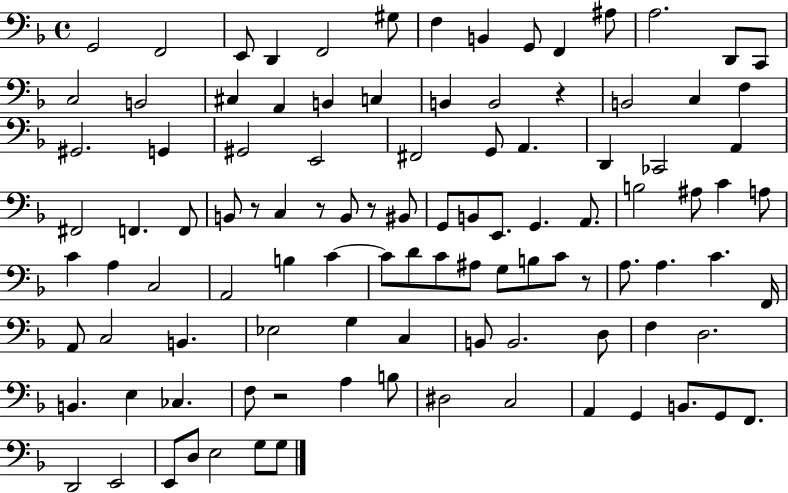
{
  \clef bass
  \time 4/4
  \defaultTimeSignature
  \key f \major
  g,2 f,2 | e,8 d,4 f,2 gis8 | f4 b,4 g,8 f,4 ais8 | a2. d,8 c,8 | \break c2 b,2 | cis4 a,4 b,4 c4 | b,4 b,2 r4 | b,2 c4 f4 | \break gis,2. g,4 | gis,2 e,2 | fis,2 g,8 a,4. | d,4 ces,2 a,4 | \break fis,2 f,4. f,8 | b,8 r8 c4 r8 b,8 r8 bis,8 | g,8 b,8 e,8. g,4. a,8. | b2 ais8 c'4 a8 | \break c'4 a4 c2 | a,2 b4 c'4~ | c'8 d'8 c'8 ais8 g8 b8 c'8 r8 | a8. a4. c'4. f,16 | \break a,8 c2 b,4. | ees2 g4 c4 | b,8 b,2. d8 | f4 d2. | \break b,4. e4 ces4. | f8 r2 a4 b8 | dis2 c2 | a,4 g,4 b,8. g,8 f,8. | \break d,2 e,2 | e,8 d8 e2 g8 g8 | \bar "|."
}